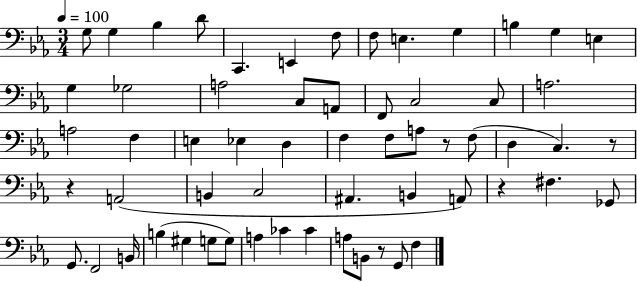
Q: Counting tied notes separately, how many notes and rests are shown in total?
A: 60